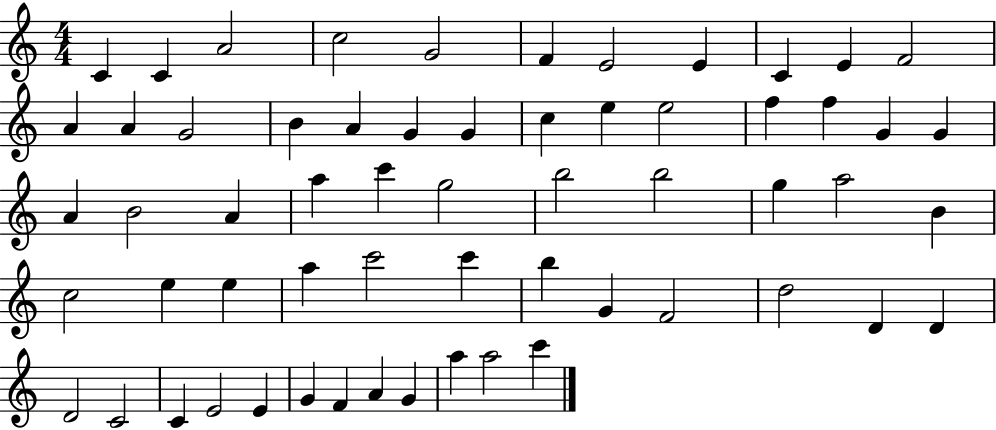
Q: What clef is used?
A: treble